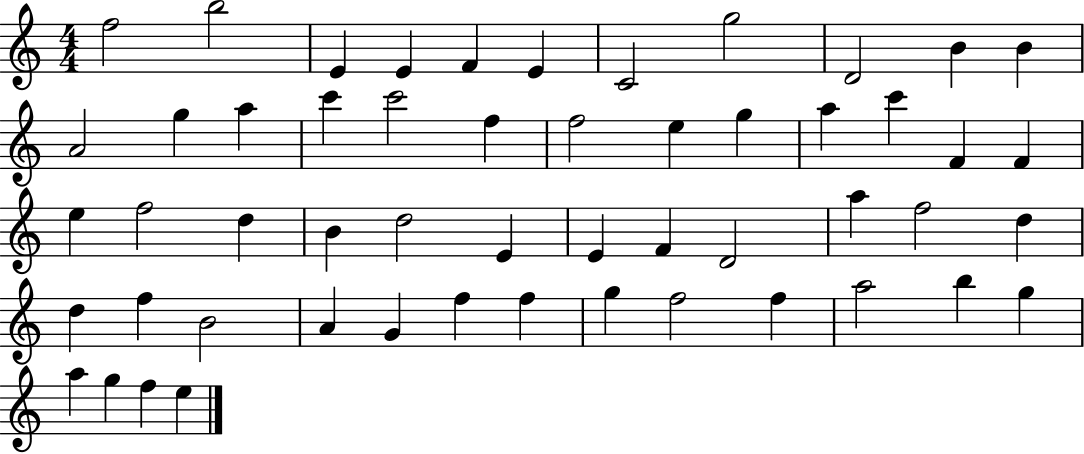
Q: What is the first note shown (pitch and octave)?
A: F5